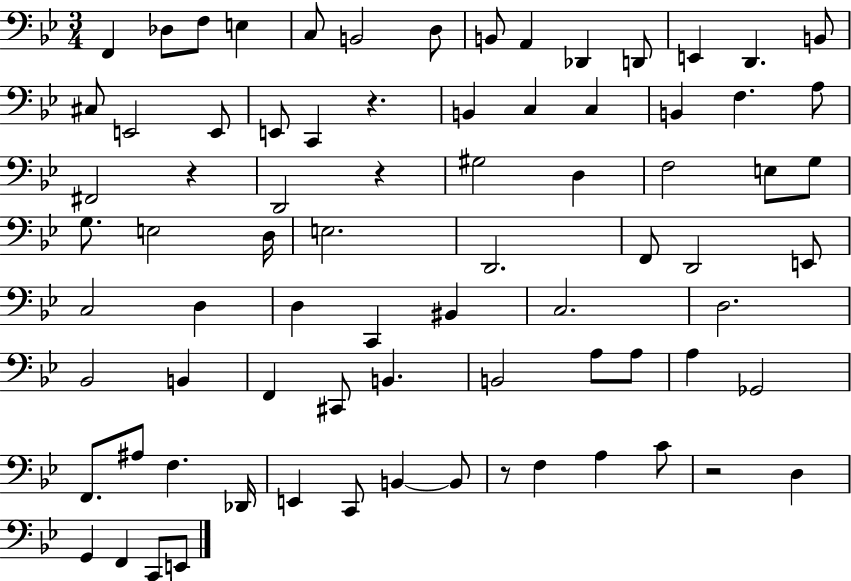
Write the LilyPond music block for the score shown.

{
  \clef bass
  \numericTimeSignature
  \time 3/4
  \key bes \major
  f,4 des8 f8 e4 | c8 b,2 d8 | b,8 a,4 des,4 d,8 | e,4 d,4. b,8 | \break cis8 e,2 e,8 | e,8 c,4 r4. | b,4 c4 c4 | b,4 f4. a8 | \break fis,2 r4 | d,2 r4 | gis2 d4 | f2 e8 g8 | \break g8. e2 d16 | e2. | d,2. | f,8 d,2 e,8 | \break c2 d4 | d4 c,4 bis,4 | c2. | d2. | \break bes,2 b,4 | f,4 cis,8 b,4. | b,2 a8 a8 | a4 ges,2 | \break f,8. ais8 f4. des,16 | e,4 c,8 b,4~ b,8 | r8 f4 a4 c'8 | r2 d4 | \break g,4 f,4 c,8 e,8 | \bar "|."
}